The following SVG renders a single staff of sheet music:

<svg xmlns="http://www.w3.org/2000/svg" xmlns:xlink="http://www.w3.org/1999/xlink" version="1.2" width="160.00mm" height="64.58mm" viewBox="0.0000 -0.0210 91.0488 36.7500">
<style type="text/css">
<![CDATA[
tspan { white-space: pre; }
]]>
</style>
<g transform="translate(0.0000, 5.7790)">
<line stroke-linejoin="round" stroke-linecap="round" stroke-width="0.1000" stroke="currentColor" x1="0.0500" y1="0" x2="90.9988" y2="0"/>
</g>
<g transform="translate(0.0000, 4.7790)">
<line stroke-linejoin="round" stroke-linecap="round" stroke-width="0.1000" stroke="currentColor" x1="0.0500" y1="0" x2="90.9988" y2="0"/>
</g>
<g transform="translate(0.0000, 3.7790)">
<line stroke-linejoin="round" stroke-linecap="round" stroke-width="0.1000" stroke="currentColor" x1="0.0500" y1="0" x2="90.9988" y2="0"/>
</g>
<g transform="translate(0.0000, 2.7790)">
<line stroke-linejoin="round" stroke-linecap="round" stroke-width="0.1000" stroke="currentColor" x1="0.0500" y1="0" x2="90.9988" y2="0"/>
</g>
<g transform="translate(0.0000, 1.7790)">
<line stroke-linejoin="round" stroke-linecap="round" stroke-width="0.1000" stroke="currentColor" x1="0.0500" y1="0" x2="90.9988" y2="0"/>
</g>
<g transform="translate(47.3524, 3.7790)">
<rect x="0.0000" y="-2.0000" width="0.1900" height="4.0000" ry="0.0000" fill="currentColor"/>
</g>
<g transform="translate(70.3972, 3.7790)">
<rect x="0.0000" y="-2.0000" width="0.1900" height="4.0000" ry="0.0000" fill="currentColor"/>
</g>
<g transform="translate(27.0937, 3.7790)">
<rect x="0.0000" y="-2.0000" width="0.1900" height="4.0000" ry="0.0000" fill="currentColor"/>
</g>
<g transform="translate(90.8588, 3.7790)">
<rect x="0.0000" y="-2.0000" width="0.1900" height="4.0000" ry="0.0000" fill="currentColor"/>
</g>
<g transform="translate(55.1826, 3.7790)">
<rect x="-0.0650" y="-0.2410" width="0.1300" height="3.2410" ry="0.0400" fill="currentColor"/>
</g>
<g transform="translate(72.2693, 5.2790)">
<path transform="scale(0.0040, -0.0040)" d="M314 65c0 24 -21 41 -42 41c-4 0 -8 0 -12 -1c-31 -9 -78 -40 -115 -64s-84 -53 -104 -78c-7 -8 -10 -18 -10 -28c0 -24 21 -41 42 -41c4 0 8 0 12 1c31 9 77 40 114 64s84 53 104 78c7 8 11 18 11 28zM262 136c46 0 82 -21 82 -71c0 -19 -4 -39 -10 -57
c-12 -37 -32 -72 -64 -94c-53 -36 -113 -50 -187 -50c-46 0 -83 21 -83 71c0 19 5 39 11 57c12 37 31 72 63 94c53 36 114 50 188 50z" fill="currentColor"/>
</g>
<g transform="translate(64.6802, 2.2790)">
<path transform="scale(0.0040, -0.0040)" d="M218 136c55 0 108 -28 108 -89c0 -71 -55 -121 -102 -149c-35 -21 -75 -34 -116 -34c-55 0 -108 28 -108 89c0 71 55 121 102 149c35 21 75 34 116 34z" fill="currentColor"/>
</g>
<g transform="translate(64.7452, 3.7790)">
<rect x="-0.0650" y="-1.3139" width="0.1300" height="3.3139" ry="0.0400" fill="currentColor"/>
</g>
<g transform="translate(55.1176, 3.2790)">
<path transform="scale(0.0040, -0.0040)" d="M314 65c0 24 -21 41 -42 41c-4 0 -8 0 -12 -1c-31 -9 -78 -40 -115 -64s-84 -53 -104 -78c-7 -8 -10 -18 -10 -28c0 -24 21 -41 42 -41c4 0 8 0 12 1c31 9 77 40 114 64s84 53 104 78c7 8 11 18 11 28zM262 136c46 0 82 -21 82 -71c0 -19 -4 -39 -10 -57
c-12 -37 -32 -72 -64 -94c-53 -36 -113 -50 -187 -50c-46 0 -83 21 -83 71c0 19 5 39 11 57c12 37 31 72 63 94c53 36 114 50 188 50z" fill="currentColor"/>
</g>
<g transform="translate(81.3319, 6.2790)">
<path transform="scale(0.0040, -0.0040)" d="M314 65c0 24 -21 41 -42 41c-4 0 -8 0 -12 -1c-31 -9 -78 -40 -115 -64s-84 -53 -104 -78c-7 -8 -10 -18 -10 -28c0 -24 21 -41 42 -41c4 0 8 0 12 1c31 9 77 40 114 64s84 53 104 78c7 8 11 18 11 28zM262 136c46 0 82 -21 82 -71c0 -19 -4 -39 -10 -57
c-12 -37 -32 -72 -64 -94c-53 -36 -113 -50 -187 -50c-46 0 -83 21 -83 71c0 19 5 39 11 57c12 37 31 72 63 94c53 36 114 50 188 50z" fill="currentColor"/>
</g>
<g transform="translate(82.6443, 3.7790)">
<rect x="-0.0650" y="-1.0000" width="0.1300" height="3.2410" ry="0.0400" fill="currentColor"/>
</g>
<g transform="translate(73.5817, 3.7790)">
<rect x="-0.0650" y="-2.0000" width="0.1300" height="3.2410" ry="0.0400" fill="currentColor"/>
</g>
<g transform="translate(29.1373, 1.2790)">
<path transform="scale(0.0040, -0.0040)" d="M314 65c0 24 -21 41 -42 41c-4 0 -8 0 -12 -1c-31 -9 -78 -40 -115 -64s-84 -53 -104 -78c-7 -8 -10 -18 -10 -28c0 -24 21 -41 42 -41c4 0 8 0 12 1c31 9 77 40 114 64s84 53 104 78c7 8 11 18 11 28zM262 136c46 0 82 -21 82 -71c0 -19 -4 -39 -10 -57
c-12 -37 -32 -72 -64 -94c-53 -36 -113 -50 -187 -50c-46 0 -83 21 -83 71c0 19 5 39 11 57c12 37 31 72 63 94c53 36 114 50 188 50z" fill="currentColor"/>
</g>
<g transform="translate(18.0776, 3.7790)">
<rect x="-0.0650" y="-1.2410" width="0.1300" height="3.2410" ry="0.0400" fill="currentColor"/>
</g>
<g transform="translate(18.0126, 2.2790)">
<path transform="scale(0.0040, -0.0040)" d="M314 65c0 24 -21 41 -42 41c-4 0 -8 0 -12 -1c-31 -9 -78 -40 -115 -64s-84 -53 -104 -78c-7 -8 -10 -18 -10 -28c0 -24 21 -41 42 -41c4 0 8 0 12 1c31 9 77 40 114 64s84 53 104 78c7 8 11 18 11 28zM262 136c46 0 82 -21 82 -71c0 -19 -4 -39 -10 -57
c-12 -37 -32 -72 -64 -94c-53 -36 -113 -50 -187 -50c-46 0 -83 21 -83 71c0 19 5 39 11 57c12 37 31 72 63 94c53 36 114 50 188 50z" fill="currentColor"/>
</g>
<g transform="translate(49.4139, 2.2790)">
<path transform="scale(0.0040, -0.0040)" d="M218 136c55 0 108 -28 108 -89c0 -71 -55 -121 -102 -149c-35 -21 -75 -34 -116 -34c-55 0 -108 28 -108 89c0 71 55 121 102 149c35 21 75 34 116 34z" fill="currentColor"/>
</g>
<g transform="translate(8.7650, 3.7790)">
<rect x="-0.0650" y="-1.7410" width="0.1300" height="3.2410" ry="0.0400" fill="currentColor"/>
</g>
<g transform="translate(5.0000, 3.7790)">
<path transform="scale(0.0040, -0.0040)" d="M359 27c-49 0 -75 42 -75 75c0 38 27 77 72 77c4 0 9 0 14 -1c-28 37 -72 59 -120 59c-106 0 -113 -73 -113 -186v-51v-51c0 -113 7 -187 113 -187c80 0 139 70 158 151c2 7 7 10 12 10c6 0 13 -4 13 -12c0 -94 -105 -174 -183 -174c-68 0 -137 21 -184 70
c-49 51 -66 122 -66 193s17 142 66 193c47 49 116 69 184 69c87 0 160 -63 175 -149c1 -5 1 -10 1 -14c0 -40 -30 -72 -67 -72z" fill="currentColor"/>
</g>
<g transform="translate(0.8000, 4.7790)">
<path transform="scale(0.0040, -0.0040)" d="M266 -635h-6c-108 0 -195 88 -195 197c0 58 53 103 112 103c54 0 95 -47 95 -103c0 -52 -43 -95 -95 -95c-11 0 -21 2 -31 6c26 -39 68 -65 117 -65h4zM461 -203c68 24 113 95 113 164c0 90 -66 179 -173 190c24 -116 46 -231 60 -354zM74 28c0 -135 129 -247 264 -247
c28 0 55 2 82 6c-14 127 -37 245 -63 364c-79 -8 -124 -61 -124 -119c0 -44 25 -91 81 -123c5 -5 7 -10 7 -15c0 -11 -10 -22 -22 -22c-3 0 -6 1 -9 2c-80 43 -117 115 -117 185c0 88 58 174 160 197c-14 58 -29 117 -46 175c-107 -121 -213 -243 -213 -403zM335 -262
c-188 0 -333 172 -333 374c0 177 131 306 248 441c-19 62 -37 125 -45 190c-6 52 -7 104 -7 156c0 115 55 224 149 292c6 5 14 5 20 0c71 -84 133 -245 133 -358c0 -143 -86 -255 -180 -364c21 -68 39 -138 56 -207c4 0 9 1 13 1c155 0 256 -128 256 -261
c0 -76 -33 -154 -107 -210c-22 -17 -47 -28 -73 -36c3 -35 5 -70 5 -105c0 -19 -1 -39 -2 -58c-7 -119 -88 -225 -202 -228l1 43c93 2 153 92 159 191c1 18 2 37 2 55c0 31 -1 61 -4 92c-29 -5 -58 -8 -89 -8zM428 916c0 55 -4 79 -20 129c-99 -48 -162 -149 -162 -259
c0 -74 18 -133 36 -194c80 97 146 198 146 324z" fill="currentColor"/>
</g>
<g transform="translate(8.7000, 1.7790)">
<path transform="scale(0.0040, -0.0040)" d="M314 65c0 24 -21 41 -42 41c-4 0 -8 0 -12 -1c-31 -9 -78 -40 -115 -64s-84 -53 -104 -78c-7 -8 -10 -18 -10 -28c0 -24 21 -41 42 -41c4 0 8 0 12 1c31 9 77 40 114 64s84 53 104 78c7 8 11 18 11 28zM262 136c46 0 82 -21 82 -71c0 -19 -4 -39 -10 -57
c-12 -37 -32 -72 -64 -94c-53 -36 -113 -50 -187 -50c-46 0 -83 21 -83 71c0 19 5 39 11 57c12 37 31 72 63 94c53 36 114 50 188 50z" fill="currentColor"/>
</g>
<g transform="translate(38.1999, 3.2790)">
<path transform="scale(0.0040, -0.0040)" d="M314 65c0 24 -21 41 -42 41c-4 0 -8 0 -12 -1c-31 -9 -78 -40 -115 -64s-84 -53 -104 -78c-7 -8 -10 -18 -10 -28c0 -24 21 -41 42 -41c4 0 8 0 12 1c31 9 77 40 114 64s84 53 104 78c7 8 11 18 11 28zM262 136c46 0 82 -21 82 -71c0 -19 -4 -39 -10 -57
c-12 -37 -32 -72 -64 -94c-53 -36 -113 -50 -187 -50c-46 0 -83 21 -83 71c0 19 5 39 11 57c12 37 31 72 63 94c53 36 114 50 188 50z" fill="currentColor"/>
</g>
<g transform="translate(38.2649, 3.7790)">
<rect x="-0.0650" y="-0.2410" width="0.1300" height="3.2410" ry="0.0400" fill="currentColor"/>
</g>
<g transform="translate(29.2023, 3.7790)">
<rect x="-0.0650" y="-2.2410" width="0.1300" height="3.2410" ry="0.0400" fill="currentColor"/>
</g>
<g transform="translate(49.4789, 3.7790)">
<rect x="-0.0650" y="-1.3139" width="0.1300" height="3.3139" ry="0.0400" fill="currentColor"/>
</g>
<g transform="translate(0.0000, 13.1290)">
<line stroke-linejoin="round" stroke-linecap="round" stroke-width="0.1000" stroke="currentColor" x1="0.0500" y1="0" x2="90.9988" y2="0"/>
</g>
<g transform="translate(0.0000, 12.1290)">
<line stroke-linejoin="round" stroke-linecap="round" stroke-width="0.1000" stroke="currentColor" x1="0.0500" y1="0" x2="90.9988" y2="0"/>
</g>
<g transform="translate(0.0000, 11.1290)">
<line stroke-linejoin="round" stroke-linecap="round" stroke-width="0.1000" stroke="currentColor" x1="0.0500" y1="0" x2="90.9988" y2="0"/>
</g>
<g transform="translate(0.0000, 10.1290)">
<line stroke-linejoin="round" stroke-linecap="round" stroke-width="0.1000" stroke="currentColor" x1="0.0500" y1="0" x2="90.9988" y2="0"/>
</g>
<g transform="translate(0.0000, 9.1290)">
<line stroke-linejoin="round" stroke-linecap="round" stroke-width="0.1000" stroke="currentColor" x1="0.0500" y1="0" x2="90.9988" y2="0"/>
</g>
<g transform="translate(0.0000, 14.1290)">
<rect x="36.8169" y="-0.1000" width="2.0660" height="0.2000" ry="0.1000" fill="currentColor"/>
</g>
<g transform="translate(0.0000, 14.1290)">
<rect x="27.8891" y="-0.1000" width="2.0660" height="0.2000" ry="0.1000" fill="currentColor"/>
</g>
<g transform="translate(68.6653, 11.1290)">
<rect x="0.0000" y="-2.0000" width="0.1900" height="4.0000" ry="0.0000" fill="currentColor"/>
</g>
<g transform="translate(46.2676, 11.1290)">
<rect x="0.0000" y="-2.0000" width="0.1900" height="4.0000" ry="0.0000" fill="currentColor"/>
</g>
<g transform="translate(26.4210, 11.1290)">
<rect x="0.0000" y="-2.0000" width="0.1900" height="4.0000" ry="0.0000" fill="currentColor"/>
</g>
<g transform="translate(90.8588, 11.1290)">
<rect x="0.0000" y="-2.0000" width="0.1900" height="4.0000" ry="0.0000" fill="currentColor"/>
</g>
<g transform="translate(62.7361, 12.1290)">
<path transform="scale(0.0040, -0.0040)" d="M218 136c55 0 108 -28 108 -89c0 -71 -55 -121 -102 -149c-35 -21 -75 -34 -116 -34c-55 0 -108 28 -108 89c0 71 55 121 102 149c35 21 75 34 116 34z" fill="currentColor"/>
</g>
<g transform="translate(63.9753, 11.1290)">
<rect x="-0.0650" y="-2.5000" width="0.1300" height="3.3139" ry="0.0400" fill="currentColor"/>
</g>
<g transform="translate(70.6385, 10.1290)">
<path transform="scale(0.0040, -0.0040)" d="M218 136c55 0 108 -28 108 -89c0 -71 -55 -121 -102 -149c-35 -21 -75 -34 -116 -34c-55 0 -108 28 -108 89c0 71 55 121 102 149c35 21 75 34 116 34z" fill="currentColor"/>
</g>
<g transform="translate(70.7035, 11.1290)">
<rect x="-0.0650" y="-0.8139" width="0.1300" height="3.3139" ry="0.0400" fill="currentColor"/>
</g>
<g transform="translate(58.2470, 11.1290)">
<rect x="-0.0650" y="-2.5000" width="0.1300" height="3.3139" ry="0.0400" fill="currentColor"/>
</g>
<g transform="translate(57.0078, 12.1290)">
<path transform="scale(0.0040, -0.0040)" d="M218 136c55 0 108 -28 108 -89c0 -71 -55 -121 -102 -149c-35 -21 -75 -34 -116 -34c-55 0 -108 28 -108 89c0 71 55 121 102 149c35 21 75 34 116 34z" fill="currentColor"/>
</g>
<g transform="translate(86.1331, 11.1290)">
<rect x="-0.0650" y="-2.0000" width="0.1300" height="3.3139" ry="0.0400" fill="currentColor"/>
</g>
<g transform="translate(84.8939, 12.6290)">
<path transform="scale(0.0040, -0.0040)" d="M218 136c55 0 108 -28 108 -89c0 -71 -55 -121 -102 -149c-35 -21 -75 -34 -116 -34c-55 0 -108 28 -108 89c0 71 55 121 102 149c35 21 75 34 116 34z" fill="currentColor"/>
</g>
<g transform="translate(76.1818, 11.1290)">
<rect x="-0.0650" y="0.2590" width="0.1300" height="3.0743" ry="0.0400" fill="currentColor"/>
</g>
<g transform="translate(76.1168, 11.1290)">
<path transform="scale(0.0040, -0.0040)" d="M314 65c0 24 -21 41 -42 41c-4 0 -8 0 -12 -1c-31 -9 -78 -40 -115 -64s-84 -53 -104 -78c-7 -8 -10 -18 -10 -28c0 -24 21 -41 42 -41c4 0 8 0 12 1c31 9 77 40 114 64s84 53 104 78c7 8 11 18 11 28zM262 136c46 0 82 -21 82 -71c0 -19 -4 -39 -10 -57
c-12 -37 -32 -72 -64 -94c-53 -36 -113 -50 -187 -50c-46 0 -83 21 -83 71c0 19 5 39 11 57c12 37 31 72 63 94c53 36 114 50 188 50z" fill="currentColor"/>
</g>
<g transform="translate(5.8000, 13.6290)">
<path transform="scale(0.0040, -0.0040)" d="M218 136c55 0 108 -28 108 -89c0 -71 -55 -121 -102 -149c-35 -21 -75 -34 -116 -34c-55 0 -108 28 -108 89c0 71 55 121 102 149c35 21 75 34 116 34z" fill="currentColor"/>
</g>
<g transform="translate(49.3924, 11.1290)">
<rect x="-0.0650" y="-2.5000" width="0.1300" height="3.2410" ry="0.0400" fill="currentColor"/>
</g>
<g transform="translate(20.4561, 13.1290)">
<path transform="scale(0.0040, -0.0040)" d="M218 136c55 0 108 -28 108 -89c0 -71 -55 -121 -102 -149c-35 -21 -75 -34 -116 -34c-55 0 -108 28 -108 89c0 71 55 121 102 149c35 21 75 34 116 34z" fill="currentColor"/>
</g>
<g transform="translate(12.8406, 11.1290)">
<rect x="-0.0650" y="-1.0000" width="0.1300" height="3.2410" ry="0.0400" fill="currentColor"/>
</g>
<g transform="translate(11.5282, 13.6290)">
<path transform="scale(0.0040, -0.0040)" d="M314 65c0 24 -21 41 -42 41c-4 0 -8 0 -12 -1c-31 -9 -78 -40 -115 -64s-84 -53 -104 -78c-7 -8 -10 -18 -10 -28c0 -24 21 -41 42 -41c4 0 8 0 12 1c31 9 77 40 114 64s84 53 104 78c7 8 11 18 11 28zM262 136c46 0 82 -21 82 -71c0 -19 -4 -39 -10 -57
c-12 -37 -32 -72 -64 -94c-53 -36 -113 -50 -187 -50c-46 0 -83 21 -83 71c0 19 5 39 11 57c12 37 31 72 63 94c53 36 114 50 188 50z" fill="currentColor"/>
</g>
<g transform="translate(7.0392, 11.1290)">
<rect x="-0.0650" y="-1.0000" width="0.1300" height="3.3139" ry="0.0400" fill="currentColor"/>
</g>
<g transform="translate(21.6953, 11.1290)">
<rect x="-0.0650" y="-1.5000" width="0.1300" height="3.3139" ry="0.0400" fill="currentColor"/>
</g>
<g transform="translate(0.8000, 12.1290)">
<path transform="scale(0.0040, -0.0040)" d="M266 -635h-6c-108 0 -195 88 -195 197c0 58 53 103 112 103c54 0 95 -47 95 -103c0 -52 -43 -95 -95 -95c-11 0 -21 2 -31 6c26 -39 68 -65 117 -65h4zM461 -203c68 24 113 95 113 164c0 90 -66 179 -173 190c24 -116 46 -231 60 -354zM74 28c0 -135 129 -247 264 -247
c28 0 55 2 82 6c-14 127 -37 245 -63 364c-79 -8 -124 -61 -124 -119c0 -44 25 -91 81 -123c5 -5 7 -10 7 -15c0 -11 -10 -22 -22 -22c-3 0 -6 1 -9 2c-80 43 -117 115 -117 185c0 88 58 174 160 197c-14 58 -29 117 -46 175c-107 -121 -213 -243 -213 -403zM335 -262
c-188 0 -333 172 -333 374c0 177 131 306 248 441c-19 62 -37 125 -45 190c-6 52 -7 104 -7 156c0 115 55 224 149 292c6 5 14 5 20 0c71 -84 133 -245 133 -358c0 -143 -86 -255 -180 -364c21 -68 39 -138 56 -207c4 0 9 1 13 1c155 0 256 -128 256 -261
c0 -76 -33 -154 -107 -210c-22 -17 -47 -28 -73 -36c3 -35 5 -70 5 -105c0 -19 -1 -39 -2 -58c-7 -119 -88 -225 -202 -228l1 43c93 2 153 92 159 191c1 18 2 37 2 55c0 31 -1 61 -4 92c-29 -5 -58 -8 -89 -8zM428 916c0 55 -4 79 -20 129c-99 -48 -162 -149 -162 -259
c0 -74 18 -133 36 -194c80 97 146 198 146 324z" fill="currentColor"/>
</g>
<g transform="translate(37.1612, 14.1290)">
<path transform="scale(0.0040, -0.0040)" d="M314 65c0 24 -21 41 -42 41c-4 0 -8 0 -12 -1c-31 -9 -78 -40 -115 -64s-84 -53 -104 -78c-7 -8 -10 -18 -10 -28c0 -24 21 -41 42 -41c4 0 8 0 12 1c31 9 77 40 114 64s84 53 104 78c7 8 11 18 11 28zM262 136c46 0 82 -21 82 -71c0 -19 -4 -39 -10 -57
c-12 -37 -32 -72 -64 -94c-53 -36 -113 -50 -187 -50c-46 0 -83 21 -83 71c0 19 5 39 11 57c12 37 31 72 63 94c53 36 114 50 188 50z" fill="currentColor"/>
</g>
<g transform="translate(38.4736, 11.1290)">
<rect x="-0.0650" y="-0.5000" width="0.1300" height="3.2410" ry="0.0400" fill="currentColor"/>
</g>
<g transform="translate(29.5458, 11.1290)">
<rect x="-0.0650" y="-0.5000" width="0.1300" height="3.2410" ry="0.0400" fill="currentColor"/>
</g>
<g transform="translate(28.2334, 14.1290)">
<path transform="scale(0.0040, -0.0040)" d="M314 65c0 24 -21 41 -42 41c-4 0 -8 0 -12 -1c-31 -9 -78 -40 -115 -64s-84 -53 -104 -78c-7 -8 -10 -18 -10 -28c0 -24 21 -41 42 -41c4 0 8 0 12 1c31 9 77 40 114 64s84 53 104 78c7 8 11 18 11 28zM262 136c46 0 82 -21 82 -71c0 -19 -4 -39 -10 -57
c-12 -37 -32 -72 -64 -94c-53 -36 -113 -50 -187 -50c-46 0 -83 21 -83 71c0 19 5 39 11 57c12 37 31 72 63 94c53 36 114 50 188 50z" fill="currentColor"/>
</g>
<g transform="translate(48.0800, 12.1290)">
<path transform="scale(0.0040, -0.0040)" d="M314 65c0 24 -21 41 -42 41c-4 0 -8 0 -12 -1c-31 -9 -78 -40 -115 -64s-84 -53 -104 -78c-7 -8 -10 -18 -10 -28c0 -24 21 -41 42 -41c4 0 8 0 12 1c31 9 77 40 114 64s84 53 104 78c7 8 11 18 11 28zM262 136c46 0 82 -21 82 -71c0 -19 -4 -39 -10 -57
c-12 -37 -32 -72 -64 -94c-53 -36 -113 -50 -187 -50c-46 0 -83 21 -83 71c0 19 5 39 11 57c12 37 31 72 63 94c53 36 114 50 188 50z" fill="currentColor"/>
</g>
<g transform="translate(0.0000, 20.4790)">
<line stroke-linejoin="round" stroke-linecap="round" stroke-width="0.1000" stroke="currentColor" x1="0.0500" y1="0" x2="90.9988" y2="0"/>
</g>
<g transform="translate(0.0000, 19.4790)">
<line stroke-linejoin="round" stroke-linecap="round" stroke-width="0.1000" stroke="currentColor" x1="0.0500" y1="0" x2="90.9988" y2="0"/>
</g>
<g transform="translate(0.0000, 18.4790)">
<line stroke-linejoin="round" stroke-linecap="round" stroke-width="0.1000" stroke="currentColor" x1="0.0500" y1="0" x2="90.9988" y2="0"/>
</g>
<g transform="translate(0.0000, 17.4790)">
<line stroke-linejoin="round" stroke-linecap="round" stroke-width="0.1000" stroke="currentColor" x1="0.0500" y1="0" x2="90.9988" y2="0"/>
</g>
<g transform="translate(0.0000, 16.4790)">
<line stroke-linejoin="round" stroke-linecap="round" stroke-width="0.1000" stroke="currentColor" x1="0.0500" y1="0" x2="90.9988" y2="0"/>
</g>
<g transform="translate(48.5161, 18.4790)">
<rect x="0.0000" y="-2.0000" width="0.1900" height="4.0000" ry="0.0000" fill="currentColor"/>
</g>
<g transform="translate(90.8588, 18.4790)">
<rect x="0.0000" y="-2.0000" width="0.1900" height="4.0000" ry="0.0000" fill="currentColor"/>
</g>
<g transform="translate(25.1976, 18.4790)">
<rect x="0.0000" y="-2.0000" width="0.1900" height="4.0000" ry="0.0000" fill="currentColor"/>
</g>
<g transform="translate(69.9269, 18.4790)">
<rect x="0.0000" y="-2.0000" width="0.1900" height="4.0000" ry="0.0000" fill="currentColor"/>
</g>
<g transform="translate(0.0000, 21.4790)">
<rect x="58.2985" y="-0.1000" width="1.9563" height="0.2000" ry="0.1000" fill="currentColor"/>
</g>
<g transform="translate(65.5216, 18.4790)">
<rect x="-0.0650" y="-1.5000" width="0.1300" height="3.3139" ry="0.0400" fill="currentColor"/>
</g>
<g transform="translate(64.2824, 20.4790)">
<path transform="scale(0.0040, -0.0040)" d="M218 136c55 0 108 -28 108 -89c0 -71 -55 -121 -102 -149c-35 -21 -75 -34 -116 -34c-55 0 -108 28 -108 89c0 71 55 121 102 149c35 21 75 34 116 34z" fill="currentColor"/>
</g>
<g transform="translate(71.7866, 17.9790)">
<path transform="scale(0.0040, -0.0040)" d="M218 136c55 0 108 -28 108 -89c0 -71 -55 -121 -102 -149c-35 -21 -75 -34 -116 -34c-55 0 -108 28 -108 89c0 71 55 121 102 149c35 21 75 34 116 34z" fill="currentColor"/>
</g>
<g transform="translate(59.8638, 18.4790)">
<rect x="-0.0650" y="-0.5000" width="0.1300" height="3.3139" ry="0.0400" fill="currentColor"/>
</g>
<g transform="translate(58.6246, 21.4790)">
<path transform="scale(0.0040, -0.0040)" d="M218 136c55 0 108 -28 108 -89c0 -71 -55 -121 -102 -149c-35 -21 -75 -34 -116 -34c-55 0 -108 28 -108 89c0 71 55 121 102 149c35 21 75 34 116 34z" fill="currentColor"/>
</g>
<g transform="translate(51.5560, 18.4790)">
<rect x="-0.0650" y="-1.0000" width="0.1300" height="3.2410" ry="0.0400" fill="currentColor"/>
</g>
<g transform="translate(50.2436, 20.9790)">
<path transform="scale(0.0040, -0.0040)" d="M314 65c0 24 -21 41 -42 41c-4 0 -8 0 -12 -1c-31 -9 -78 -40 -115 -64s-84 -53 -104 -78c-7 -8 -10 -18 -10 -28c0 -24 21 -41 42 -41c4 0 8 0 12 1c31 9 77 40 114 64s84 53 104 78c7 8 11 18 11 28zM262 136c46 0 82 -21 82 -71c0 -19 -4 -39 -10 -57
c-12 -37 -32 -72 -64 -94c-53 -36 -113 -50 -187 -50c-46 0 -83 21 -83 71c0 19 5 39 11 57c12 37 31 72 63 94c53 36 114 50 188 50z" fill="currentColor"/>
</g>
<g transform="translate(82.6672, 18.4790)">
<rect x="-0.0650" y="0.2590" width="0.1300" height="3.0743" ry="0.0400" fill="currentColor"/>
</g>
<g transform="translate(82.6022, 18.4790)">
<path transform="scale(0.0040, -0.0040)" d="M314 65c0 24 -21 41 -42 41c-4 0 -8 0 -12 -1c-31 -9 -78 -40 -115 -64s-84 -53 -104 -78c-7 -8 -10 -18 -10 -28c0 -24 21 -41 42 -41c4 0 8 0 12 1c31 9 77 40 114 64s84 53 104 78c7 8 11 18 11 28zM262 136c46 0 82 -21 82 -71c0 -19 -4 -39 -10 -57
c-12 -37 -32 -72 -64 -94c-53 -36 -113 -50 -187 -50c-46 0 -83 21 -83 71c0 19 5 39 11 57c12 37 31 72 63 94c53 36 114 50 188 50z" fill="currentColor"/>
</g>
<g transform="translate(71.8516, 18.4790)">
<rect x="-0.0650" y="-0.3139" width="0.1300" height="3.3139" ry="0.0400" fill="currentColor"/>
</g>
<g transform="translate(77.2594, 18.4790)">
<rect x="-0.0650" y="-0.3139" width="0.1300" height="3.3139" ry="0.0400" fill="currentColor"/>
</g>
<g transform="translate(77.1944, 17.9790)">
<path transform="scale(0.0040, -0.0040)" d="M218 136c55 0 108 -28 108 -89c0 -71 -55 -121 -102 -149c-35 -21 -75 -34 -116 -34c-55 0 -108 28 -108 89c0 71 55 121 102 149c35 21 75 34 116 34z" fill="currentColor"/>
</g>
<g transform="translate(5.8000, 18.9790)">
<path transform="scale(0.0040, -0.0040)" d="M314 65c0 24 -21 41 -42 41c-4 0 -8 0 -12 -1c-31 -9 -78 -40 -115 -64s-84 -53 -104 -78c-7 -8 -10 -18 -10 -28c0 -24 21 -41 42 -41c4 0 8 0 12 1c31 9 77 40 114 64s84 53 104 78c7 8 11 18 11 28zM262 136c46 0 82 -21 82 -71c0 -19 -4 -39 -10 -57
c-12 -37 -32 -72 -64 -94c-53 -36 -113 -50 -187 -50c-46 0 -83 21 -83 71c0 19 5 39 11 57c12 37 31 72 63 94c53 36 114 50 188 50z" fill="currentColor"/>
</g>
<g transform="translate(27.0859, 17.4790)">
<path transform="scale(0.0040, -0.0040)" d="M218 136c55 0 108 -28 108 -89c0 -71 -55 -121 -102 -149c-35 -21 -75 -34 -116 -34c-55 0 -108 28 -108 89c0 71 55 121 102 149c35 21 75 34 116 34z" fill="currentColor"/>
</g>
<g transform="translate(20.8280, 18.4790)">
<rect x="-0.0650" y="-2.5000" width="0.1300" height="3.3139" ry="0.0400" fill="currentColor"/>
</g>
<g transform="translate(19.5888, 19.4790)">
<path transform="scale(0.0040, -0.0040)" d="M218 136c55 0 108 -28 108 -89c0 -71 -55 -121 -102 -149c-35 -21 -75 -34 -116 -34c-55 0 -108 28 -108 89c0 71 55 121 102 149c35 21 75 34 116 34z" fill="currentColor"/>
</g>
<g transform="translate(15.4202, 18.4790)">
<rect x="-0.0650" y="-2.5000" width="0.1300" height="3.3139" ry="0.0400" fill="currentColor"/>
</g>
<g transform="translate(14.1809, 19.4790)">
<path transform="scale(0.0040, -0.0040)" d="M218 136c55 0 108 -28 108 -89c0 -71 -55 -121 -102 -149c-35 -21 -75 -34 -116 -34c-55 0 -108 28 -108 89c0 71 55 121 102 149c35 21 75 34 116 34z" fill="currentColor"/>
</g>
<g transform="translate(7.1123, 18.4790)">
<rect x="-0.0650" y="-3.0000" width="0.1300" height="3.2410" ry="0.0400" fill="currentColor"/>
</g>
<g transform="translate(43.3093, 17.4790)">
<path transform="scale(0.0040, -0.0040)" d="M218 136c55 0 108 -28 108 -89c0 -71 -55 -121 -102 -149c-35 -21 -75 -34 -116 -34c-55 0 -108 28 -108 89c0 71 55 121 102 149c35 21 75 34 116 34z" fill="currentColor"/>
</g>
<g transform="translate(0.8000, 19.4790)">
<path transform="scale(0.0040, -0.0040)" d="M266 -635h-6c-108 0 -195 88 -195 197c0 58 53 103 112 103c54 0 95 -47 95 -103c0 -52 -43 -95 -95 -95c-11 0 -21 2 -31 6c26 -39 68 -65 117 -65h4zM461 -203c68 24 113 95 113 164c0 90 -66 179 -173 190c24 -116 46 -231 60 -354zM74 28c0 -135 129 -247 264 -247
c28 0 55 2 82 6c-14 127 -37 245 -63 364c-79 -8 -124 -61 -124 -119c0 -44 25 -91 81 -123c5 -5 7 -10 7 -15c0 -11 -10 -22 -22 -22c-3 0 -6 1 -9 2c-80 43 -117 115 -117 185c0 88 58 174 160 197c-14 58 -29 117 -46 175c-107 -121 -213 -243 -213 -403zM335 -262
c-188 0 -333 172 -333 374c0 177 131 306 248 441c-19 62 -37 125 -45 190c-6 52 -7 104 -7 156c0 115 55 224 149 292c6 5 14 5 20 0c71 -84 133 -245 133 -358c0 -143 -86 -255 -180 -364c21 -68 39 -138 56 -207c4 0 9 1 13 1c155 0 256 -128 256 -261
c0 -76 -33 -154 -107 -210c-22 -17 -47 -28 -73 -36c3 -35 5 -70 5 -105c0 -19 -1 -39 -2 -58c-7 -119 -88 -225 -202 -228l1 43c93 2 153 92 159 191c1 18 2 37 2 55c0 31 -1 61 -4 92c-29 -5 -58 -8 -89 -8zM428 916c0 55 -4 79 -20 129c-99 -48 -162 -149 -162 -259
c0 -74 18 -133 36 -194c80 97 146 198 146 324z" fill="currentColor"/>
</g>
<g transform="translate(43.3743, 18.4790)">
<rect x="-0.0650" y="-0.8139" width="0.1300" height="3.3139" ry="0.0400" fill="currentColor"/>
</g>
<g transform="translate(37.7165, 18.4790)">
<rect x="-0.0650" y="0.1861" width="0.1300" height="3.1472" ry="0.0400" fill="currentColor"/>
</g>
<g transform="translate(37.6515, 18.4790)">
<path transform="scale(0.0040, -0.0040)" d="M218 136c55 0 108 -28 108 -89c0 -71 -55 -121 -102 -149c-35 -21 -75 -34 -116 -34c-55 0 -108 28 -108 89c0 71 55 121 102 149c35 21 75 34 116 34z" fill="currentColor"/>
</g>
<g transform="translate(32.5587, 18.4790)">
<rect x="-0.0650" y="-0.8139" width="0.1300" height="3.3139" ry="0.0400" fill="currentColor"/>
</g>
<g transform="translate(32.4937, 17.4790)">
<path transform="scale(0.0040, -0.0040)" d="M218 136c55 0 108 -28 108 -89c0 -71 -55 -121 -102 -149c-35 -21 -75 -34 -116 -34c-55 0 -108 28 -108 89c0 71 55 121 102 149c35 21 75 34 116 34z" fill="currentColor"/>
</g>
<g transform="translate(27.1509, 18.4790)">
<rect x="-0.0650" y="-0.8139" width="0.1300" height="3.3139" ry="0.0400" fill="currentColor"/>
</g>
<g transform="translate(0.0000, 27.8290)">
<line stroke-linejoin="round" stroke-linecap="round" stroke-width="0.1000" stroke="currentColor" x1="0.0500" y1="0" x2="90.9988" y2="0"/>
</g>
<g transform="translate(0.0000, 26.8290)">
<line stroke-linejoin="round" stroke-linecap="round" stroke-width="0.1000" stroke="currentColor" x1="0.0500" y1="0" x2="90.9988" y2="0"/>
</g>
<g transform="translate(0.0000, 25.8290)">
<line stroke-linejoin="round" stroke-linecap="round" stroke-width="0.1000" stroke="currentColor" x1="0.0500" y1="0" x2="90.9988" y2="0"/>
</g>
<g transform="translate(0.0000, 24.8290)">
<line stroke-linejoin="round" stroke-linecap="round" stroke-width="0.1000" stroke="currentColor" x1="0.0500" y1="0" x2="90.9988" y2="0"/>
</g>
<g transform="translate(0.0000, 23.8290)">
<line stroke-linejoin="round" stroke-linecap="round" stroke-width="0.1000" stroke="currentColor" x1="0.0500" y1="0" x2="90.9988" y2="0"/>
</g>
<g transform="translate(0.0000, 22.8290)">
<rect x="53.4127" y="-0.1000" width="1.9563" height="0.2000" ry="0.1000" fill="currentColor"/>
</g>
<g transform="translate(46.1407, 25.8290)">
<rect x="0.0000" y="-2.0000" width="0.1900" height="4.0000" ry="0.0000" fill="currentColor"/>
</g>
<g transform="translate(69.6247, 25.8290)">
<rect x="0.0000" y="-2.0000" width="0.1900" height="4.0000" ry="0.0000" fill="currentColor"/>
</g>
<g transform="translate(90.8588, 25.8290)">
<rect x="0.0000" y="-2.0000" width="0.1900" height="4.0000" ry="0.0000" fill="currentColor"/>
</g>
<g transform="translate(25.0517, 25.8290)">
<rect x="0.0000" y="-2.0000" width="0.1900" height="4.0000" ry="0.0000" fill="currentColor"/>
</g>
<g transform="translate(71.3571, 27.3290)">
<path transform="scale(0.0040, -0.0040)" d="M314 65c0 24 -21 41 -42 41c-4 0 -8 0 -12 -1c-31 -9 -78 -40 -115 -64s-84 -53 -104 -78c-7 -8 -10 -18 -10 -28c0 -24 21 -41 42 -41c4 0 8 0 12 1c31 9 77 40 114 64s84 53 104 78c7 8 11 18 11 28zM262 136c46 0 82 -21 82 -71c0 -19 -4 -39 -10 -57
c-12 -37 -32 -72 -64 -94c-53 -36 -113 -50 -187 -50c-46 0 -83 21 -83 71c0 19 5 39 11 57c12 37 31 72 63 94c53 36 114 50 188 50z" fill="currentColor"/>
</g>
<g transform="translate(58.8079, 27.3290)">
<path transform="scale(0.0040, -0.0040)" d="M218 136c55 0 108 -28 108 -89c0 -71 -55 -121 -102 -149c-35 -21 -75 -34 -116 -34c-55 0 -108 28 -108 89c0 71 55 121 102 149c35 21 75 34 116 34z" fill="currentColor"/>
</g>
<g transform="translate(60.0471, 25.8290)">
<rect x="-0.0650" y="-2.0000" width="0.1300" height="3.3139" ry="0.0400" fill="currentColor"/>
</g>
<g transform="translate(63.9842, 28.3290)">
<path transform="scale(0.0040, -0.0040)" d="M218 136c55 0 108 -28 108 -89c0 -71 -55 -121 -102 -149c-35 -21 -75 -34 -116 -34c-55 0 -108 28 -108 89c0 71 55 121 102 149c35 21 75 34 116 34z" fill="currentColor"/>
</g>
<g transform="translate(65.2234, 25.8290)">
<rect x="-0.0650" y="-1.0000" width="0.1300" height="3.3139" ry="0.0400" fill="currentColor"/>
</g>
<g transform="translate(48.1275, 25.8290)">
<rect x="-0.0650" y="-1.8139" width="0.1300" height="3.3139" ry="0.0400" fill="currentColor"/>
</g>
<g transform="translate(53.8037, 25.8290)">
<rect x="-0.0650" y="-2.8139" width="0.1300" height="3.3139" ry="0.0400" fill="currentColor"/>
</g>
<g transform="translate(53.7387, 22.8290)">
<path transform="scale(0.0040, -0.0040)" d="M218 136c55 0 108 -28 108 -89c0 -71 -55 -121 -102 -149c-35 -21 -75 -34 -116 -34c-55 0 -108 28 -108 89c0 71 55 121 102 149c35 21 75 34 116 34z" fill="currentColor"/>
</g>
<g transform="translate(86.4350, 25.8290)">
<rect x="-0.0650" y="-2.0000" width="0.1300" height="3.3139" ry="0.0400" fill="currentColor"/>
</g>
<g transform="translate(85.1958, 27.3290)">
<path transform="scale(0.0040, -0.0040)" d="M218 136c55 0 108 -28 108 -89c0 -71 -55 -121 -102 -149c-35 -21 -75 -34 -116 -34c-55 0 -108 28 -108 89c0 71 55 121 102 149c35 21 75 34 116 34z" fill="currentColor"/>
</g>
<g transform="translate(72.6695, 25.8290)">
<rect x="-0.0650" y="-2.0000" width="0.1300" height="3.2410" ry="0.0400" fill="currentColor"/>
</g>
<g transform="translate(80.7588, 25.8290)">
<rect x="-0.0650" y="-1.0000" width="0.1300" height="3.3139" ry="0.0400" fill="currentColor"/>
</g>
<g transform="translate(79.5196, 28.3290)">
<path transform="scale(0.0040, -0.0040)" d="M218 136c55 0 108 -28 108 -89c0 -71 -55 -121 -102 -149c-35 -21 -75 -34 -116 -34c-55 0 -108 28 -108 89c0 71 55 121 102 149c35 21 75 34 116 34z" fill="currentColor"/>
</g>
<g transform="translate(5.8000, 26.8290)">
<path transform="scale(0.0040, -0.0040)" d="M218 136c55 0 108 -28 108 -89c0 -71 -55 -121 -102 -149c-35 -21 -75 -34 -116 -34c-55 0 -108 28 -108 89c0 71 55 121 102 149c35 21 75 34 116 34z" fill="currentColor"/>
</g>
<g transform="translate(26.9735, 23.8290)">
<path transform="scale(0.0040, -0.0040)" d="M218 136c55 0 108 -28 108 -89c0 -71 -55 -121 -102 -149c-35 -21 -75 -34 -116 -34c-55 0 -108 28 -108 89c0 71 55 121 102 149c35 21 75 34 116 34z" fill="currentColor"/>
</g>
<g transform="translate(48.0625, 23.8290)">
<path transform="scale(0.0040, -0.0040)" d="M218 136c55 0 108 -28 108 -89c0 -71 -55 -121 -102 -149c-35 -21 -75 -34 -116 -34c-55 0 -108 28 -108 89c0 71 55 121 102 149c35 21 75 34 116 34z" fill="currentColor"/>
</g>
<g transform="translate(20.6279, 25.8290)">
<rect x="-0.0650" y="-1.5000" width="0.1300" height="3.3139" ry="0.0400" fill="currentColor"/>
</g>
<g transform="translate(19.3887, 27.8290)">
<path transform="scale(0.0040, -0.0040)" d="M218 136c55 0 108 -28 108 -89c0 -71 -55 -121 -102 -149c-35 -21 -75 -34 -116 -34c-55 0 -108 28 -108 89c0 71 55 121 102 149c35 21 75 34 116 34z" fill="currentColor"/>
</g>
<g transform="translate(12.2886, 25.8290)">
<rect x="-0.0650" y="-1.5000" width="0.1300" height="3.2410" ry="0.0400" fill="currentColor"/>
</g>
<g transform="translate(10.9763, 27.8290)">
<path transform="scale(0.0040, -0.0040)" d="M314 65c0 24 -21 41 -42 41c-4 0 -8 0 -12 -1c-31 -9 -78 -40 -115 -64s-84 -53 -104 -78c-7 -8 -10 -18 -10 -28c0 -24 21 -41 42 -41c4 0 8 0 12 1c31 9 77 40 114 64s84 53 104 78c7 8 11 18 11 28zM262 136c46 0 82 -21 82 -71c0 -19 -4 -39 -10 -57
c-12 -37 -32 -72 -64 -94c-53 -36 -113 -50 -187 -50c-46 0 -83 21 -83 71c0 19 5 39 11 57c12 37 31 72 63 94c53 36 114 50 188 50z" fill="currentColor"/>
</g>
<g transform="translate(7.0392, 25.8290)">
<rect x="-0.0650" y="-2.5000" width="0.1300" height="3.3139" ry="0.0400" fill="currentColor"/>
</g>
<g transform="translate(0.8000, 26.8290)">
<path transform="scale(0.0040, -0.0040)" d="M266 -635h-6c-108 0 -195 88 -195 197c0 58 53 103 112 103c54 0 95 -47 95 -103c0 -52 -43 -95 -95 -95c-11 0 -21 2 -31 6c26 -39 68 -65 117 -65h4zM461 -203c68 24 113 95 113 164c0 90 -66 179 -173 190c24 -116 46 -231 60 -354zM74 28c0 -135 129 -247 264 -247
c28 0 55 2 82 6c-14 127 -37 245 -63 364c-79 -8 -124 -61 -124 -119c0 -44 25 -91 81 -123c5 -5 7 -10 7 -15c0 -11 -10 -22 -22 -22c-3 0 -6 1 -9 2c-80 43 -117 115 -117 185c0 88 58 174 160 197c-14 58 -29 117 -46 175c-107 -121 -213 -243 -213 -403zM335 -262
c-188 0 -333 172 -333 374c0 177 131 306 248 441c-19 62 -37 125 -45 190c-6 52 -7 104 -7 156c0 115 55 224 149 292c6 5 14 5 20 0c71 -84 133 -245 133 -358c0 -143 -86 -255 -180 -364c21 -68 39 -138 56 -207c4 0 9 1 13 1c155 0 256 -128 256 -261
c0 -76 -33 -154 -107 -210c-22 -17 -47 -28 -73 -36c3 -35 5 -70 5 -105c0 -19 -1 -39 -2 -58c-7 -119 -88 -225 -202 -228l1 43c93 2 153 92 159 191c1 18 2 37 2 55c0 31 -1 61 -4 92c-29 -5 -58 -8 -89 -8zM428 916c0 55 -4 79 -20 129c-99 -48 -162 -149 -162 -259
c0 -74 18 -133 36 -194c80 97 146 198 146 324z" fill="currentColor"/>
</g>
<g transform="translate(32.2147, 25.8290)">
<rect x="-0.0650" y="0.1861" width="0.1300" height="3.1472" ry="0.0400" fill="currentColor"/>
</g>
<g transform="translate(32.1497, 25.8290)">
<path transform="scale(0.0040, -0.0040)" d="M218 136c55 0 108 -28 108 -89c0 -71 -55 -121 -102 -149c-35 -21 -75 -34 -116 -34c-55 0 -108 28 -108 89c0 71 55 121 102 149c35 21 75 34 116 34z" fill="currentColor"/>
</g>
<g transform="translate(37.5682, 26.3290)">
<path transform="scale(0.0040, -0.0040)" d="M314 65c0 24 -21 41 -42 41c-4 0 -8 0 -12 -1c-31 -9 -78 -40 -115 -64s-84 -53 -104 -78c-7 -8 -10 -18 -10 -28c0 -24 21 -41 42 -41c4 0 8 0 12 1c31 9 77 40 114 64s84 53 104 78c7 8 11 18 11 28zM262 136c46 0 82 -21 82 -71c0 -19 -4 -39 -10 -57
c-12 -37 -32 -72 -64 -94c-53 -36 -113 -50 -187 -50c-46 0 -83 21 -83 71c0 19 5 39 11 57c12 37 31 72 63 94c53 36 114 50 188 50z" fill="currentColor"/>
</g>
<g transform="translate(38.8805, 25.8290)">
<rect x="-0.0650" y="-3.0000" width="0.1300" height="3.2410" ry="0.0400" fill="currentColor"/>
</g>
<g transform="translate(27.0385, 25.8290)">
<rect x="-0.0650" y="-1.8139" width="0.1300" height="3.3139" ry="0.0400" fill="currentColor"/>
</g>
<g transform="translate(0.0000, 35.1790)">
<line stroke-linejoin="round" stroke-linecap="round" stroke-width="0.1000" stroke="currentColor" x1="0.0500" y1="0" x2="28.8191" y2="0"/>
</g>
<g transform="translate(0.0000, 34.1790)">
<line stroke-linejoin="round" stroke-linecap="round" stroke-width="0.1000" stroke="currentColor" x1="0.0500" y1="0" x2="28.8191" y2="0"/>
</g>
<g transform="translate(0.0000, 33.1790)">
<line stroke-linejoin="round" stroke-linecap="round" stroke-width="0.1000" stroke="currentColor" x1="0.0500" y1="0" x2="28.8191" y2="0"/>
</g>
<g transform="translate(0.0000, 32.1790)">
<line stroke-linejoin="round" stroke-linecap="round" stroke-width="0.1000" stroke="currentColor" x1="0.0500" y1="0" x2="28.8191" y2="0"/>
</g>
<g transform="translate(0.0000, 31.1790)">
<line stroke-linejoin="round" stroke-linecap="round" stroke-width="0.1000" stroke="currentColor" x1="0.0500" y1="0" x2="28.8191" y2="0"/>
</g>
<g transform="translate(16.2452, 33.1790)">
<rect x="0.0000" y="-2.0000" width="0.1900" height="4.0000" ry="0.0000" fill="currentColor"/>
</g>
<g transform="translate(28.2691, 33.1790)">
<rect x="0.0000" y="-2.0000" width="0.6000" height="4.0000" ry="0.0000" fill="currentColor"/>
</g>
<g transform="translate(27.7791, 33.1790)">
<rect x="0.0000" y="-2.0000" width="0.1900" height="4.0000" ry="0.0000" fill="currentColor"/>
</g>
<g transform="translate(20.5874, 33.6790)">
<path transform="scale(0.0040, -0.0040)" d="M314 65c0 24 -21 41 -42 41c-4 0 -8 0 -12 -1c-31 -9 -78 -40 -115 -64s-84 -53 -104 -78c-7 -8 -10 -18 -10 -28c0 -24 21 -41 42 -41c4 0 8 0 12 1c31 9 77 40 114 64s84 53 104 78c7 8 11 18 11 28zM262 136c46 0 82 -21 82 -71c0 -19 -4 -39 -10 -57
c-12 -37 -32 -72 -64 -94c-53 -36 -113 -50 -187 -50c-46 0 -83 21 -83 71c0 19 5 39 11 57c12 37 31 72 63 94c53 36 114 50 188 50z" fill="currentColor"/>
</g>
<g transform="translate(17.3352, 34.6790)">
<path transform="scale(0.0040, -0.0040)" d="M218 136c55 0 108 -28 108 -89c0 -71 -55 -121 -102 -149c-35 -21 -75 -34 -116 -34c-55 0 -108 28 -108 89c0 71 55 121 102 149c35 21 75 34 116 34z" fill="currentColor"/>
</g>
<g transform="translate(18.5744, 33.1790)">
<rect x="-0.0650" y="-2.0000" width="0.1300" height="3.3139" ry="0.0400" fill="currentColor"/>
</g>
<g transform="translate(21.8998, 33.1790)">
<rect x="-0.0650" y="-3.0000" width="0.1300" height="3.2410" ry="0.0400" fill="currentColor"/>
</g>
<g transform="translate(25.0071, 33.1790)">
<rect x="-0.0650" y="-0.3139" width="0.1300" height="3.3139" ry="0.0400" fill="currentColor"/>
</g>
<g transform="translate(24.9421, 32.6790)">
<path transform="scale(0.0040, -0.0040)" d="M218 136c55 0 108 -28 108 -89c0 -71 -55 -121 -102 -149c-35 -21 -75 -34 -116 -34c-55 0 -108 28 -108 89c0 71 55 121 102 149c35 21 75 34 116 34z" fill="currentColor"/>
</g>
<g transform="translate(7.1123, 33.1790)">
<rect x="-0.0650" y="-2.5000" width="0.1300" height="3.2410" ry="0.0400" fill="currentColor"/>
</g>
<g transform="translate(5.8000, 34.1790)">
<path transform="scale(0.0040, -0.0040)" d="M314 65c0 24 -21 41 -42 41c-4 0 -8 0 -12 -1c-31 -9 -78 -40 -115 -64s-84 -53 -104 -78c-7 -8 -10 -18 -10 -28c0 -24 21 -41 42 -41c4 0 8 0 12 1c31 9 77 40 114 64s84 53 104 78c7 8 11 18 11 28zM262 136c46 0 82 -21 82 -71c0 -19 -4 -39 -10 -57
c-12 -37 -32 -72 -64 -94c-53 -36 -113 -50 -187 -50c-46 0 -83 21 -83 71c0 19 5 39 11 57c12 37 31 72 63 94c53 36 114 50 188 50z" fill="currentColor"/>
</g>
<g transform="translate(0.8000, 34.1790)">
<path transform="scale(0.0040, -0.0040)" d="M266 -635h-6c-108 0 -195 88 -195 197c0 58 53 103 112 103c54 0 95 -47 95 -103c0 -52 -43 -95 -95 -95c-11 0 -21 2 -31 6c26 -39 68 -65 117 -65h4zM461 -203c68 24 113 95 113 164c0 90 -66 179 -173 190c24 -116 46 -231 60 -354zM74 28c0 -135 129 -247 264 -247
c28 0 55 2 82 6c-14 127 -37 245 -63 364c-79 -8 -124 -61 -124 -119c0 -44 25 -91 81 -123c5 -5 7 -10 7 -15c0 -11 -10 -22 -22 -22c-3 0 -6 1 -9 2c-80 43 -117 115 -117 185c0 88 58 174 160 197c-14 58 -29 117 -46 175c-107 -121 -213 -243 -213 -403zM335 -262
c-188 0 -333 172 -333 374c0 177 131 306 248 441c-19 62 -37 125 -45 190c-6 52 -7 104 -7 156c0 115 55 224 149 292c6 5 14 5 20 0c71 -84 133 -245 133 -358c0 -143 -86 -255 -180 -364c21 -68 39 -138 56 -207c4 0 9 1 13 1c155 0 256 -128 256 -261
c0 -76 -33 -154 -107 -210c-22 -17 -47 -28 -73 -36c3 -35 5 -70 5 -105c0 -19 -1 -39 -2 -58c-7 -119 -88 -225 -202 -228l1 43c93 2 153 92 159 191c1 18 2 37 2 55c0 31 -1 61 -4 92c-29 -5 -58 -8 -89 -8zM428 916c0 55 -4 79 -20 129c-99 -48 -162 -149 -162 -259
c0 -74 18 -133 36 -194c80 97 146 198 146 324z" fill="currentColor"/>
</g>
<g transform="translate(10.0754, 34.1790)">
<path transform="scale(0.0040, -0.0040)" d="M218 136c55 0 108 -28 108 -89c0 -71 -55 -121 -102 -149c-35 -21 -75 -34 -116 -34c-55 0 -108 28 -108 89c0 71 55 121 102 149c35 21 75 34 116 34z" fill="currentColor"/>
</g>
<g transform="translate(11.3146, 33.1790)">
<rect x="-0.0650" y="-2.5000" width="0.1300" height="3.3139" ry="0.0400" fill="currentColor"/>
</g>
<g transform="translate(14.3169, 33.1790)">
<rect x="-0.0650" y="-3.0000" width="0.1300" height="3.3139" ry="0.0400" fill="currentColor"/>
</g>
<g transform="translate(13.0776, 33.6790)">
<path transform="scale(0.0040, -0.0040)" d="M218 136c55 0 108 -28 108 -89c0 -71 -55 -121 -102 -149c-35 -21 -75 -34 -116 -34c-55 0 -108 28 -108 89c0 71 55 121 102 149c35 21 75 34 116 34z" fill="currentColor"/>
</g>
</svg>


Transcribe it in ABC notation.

X:1
T:
M:C
L:1/8
K:C
f4 e4 | g4 c4 | e2 c4 e2 | F4 D4 |
D2 D4 E2 | C4 C4 | G4 G2 G2 | d2 B4 F2 |
A4 G2 G2 | d2 d2 B2 d2 | D4 C2 E2 | c2 c2 B4 |
G2 E4 E2 | f2 B2 A4 | f2 a2 F2 D2 | F4 D2 F2 |
G4 G2 A2 | F2 A4 c2 |]